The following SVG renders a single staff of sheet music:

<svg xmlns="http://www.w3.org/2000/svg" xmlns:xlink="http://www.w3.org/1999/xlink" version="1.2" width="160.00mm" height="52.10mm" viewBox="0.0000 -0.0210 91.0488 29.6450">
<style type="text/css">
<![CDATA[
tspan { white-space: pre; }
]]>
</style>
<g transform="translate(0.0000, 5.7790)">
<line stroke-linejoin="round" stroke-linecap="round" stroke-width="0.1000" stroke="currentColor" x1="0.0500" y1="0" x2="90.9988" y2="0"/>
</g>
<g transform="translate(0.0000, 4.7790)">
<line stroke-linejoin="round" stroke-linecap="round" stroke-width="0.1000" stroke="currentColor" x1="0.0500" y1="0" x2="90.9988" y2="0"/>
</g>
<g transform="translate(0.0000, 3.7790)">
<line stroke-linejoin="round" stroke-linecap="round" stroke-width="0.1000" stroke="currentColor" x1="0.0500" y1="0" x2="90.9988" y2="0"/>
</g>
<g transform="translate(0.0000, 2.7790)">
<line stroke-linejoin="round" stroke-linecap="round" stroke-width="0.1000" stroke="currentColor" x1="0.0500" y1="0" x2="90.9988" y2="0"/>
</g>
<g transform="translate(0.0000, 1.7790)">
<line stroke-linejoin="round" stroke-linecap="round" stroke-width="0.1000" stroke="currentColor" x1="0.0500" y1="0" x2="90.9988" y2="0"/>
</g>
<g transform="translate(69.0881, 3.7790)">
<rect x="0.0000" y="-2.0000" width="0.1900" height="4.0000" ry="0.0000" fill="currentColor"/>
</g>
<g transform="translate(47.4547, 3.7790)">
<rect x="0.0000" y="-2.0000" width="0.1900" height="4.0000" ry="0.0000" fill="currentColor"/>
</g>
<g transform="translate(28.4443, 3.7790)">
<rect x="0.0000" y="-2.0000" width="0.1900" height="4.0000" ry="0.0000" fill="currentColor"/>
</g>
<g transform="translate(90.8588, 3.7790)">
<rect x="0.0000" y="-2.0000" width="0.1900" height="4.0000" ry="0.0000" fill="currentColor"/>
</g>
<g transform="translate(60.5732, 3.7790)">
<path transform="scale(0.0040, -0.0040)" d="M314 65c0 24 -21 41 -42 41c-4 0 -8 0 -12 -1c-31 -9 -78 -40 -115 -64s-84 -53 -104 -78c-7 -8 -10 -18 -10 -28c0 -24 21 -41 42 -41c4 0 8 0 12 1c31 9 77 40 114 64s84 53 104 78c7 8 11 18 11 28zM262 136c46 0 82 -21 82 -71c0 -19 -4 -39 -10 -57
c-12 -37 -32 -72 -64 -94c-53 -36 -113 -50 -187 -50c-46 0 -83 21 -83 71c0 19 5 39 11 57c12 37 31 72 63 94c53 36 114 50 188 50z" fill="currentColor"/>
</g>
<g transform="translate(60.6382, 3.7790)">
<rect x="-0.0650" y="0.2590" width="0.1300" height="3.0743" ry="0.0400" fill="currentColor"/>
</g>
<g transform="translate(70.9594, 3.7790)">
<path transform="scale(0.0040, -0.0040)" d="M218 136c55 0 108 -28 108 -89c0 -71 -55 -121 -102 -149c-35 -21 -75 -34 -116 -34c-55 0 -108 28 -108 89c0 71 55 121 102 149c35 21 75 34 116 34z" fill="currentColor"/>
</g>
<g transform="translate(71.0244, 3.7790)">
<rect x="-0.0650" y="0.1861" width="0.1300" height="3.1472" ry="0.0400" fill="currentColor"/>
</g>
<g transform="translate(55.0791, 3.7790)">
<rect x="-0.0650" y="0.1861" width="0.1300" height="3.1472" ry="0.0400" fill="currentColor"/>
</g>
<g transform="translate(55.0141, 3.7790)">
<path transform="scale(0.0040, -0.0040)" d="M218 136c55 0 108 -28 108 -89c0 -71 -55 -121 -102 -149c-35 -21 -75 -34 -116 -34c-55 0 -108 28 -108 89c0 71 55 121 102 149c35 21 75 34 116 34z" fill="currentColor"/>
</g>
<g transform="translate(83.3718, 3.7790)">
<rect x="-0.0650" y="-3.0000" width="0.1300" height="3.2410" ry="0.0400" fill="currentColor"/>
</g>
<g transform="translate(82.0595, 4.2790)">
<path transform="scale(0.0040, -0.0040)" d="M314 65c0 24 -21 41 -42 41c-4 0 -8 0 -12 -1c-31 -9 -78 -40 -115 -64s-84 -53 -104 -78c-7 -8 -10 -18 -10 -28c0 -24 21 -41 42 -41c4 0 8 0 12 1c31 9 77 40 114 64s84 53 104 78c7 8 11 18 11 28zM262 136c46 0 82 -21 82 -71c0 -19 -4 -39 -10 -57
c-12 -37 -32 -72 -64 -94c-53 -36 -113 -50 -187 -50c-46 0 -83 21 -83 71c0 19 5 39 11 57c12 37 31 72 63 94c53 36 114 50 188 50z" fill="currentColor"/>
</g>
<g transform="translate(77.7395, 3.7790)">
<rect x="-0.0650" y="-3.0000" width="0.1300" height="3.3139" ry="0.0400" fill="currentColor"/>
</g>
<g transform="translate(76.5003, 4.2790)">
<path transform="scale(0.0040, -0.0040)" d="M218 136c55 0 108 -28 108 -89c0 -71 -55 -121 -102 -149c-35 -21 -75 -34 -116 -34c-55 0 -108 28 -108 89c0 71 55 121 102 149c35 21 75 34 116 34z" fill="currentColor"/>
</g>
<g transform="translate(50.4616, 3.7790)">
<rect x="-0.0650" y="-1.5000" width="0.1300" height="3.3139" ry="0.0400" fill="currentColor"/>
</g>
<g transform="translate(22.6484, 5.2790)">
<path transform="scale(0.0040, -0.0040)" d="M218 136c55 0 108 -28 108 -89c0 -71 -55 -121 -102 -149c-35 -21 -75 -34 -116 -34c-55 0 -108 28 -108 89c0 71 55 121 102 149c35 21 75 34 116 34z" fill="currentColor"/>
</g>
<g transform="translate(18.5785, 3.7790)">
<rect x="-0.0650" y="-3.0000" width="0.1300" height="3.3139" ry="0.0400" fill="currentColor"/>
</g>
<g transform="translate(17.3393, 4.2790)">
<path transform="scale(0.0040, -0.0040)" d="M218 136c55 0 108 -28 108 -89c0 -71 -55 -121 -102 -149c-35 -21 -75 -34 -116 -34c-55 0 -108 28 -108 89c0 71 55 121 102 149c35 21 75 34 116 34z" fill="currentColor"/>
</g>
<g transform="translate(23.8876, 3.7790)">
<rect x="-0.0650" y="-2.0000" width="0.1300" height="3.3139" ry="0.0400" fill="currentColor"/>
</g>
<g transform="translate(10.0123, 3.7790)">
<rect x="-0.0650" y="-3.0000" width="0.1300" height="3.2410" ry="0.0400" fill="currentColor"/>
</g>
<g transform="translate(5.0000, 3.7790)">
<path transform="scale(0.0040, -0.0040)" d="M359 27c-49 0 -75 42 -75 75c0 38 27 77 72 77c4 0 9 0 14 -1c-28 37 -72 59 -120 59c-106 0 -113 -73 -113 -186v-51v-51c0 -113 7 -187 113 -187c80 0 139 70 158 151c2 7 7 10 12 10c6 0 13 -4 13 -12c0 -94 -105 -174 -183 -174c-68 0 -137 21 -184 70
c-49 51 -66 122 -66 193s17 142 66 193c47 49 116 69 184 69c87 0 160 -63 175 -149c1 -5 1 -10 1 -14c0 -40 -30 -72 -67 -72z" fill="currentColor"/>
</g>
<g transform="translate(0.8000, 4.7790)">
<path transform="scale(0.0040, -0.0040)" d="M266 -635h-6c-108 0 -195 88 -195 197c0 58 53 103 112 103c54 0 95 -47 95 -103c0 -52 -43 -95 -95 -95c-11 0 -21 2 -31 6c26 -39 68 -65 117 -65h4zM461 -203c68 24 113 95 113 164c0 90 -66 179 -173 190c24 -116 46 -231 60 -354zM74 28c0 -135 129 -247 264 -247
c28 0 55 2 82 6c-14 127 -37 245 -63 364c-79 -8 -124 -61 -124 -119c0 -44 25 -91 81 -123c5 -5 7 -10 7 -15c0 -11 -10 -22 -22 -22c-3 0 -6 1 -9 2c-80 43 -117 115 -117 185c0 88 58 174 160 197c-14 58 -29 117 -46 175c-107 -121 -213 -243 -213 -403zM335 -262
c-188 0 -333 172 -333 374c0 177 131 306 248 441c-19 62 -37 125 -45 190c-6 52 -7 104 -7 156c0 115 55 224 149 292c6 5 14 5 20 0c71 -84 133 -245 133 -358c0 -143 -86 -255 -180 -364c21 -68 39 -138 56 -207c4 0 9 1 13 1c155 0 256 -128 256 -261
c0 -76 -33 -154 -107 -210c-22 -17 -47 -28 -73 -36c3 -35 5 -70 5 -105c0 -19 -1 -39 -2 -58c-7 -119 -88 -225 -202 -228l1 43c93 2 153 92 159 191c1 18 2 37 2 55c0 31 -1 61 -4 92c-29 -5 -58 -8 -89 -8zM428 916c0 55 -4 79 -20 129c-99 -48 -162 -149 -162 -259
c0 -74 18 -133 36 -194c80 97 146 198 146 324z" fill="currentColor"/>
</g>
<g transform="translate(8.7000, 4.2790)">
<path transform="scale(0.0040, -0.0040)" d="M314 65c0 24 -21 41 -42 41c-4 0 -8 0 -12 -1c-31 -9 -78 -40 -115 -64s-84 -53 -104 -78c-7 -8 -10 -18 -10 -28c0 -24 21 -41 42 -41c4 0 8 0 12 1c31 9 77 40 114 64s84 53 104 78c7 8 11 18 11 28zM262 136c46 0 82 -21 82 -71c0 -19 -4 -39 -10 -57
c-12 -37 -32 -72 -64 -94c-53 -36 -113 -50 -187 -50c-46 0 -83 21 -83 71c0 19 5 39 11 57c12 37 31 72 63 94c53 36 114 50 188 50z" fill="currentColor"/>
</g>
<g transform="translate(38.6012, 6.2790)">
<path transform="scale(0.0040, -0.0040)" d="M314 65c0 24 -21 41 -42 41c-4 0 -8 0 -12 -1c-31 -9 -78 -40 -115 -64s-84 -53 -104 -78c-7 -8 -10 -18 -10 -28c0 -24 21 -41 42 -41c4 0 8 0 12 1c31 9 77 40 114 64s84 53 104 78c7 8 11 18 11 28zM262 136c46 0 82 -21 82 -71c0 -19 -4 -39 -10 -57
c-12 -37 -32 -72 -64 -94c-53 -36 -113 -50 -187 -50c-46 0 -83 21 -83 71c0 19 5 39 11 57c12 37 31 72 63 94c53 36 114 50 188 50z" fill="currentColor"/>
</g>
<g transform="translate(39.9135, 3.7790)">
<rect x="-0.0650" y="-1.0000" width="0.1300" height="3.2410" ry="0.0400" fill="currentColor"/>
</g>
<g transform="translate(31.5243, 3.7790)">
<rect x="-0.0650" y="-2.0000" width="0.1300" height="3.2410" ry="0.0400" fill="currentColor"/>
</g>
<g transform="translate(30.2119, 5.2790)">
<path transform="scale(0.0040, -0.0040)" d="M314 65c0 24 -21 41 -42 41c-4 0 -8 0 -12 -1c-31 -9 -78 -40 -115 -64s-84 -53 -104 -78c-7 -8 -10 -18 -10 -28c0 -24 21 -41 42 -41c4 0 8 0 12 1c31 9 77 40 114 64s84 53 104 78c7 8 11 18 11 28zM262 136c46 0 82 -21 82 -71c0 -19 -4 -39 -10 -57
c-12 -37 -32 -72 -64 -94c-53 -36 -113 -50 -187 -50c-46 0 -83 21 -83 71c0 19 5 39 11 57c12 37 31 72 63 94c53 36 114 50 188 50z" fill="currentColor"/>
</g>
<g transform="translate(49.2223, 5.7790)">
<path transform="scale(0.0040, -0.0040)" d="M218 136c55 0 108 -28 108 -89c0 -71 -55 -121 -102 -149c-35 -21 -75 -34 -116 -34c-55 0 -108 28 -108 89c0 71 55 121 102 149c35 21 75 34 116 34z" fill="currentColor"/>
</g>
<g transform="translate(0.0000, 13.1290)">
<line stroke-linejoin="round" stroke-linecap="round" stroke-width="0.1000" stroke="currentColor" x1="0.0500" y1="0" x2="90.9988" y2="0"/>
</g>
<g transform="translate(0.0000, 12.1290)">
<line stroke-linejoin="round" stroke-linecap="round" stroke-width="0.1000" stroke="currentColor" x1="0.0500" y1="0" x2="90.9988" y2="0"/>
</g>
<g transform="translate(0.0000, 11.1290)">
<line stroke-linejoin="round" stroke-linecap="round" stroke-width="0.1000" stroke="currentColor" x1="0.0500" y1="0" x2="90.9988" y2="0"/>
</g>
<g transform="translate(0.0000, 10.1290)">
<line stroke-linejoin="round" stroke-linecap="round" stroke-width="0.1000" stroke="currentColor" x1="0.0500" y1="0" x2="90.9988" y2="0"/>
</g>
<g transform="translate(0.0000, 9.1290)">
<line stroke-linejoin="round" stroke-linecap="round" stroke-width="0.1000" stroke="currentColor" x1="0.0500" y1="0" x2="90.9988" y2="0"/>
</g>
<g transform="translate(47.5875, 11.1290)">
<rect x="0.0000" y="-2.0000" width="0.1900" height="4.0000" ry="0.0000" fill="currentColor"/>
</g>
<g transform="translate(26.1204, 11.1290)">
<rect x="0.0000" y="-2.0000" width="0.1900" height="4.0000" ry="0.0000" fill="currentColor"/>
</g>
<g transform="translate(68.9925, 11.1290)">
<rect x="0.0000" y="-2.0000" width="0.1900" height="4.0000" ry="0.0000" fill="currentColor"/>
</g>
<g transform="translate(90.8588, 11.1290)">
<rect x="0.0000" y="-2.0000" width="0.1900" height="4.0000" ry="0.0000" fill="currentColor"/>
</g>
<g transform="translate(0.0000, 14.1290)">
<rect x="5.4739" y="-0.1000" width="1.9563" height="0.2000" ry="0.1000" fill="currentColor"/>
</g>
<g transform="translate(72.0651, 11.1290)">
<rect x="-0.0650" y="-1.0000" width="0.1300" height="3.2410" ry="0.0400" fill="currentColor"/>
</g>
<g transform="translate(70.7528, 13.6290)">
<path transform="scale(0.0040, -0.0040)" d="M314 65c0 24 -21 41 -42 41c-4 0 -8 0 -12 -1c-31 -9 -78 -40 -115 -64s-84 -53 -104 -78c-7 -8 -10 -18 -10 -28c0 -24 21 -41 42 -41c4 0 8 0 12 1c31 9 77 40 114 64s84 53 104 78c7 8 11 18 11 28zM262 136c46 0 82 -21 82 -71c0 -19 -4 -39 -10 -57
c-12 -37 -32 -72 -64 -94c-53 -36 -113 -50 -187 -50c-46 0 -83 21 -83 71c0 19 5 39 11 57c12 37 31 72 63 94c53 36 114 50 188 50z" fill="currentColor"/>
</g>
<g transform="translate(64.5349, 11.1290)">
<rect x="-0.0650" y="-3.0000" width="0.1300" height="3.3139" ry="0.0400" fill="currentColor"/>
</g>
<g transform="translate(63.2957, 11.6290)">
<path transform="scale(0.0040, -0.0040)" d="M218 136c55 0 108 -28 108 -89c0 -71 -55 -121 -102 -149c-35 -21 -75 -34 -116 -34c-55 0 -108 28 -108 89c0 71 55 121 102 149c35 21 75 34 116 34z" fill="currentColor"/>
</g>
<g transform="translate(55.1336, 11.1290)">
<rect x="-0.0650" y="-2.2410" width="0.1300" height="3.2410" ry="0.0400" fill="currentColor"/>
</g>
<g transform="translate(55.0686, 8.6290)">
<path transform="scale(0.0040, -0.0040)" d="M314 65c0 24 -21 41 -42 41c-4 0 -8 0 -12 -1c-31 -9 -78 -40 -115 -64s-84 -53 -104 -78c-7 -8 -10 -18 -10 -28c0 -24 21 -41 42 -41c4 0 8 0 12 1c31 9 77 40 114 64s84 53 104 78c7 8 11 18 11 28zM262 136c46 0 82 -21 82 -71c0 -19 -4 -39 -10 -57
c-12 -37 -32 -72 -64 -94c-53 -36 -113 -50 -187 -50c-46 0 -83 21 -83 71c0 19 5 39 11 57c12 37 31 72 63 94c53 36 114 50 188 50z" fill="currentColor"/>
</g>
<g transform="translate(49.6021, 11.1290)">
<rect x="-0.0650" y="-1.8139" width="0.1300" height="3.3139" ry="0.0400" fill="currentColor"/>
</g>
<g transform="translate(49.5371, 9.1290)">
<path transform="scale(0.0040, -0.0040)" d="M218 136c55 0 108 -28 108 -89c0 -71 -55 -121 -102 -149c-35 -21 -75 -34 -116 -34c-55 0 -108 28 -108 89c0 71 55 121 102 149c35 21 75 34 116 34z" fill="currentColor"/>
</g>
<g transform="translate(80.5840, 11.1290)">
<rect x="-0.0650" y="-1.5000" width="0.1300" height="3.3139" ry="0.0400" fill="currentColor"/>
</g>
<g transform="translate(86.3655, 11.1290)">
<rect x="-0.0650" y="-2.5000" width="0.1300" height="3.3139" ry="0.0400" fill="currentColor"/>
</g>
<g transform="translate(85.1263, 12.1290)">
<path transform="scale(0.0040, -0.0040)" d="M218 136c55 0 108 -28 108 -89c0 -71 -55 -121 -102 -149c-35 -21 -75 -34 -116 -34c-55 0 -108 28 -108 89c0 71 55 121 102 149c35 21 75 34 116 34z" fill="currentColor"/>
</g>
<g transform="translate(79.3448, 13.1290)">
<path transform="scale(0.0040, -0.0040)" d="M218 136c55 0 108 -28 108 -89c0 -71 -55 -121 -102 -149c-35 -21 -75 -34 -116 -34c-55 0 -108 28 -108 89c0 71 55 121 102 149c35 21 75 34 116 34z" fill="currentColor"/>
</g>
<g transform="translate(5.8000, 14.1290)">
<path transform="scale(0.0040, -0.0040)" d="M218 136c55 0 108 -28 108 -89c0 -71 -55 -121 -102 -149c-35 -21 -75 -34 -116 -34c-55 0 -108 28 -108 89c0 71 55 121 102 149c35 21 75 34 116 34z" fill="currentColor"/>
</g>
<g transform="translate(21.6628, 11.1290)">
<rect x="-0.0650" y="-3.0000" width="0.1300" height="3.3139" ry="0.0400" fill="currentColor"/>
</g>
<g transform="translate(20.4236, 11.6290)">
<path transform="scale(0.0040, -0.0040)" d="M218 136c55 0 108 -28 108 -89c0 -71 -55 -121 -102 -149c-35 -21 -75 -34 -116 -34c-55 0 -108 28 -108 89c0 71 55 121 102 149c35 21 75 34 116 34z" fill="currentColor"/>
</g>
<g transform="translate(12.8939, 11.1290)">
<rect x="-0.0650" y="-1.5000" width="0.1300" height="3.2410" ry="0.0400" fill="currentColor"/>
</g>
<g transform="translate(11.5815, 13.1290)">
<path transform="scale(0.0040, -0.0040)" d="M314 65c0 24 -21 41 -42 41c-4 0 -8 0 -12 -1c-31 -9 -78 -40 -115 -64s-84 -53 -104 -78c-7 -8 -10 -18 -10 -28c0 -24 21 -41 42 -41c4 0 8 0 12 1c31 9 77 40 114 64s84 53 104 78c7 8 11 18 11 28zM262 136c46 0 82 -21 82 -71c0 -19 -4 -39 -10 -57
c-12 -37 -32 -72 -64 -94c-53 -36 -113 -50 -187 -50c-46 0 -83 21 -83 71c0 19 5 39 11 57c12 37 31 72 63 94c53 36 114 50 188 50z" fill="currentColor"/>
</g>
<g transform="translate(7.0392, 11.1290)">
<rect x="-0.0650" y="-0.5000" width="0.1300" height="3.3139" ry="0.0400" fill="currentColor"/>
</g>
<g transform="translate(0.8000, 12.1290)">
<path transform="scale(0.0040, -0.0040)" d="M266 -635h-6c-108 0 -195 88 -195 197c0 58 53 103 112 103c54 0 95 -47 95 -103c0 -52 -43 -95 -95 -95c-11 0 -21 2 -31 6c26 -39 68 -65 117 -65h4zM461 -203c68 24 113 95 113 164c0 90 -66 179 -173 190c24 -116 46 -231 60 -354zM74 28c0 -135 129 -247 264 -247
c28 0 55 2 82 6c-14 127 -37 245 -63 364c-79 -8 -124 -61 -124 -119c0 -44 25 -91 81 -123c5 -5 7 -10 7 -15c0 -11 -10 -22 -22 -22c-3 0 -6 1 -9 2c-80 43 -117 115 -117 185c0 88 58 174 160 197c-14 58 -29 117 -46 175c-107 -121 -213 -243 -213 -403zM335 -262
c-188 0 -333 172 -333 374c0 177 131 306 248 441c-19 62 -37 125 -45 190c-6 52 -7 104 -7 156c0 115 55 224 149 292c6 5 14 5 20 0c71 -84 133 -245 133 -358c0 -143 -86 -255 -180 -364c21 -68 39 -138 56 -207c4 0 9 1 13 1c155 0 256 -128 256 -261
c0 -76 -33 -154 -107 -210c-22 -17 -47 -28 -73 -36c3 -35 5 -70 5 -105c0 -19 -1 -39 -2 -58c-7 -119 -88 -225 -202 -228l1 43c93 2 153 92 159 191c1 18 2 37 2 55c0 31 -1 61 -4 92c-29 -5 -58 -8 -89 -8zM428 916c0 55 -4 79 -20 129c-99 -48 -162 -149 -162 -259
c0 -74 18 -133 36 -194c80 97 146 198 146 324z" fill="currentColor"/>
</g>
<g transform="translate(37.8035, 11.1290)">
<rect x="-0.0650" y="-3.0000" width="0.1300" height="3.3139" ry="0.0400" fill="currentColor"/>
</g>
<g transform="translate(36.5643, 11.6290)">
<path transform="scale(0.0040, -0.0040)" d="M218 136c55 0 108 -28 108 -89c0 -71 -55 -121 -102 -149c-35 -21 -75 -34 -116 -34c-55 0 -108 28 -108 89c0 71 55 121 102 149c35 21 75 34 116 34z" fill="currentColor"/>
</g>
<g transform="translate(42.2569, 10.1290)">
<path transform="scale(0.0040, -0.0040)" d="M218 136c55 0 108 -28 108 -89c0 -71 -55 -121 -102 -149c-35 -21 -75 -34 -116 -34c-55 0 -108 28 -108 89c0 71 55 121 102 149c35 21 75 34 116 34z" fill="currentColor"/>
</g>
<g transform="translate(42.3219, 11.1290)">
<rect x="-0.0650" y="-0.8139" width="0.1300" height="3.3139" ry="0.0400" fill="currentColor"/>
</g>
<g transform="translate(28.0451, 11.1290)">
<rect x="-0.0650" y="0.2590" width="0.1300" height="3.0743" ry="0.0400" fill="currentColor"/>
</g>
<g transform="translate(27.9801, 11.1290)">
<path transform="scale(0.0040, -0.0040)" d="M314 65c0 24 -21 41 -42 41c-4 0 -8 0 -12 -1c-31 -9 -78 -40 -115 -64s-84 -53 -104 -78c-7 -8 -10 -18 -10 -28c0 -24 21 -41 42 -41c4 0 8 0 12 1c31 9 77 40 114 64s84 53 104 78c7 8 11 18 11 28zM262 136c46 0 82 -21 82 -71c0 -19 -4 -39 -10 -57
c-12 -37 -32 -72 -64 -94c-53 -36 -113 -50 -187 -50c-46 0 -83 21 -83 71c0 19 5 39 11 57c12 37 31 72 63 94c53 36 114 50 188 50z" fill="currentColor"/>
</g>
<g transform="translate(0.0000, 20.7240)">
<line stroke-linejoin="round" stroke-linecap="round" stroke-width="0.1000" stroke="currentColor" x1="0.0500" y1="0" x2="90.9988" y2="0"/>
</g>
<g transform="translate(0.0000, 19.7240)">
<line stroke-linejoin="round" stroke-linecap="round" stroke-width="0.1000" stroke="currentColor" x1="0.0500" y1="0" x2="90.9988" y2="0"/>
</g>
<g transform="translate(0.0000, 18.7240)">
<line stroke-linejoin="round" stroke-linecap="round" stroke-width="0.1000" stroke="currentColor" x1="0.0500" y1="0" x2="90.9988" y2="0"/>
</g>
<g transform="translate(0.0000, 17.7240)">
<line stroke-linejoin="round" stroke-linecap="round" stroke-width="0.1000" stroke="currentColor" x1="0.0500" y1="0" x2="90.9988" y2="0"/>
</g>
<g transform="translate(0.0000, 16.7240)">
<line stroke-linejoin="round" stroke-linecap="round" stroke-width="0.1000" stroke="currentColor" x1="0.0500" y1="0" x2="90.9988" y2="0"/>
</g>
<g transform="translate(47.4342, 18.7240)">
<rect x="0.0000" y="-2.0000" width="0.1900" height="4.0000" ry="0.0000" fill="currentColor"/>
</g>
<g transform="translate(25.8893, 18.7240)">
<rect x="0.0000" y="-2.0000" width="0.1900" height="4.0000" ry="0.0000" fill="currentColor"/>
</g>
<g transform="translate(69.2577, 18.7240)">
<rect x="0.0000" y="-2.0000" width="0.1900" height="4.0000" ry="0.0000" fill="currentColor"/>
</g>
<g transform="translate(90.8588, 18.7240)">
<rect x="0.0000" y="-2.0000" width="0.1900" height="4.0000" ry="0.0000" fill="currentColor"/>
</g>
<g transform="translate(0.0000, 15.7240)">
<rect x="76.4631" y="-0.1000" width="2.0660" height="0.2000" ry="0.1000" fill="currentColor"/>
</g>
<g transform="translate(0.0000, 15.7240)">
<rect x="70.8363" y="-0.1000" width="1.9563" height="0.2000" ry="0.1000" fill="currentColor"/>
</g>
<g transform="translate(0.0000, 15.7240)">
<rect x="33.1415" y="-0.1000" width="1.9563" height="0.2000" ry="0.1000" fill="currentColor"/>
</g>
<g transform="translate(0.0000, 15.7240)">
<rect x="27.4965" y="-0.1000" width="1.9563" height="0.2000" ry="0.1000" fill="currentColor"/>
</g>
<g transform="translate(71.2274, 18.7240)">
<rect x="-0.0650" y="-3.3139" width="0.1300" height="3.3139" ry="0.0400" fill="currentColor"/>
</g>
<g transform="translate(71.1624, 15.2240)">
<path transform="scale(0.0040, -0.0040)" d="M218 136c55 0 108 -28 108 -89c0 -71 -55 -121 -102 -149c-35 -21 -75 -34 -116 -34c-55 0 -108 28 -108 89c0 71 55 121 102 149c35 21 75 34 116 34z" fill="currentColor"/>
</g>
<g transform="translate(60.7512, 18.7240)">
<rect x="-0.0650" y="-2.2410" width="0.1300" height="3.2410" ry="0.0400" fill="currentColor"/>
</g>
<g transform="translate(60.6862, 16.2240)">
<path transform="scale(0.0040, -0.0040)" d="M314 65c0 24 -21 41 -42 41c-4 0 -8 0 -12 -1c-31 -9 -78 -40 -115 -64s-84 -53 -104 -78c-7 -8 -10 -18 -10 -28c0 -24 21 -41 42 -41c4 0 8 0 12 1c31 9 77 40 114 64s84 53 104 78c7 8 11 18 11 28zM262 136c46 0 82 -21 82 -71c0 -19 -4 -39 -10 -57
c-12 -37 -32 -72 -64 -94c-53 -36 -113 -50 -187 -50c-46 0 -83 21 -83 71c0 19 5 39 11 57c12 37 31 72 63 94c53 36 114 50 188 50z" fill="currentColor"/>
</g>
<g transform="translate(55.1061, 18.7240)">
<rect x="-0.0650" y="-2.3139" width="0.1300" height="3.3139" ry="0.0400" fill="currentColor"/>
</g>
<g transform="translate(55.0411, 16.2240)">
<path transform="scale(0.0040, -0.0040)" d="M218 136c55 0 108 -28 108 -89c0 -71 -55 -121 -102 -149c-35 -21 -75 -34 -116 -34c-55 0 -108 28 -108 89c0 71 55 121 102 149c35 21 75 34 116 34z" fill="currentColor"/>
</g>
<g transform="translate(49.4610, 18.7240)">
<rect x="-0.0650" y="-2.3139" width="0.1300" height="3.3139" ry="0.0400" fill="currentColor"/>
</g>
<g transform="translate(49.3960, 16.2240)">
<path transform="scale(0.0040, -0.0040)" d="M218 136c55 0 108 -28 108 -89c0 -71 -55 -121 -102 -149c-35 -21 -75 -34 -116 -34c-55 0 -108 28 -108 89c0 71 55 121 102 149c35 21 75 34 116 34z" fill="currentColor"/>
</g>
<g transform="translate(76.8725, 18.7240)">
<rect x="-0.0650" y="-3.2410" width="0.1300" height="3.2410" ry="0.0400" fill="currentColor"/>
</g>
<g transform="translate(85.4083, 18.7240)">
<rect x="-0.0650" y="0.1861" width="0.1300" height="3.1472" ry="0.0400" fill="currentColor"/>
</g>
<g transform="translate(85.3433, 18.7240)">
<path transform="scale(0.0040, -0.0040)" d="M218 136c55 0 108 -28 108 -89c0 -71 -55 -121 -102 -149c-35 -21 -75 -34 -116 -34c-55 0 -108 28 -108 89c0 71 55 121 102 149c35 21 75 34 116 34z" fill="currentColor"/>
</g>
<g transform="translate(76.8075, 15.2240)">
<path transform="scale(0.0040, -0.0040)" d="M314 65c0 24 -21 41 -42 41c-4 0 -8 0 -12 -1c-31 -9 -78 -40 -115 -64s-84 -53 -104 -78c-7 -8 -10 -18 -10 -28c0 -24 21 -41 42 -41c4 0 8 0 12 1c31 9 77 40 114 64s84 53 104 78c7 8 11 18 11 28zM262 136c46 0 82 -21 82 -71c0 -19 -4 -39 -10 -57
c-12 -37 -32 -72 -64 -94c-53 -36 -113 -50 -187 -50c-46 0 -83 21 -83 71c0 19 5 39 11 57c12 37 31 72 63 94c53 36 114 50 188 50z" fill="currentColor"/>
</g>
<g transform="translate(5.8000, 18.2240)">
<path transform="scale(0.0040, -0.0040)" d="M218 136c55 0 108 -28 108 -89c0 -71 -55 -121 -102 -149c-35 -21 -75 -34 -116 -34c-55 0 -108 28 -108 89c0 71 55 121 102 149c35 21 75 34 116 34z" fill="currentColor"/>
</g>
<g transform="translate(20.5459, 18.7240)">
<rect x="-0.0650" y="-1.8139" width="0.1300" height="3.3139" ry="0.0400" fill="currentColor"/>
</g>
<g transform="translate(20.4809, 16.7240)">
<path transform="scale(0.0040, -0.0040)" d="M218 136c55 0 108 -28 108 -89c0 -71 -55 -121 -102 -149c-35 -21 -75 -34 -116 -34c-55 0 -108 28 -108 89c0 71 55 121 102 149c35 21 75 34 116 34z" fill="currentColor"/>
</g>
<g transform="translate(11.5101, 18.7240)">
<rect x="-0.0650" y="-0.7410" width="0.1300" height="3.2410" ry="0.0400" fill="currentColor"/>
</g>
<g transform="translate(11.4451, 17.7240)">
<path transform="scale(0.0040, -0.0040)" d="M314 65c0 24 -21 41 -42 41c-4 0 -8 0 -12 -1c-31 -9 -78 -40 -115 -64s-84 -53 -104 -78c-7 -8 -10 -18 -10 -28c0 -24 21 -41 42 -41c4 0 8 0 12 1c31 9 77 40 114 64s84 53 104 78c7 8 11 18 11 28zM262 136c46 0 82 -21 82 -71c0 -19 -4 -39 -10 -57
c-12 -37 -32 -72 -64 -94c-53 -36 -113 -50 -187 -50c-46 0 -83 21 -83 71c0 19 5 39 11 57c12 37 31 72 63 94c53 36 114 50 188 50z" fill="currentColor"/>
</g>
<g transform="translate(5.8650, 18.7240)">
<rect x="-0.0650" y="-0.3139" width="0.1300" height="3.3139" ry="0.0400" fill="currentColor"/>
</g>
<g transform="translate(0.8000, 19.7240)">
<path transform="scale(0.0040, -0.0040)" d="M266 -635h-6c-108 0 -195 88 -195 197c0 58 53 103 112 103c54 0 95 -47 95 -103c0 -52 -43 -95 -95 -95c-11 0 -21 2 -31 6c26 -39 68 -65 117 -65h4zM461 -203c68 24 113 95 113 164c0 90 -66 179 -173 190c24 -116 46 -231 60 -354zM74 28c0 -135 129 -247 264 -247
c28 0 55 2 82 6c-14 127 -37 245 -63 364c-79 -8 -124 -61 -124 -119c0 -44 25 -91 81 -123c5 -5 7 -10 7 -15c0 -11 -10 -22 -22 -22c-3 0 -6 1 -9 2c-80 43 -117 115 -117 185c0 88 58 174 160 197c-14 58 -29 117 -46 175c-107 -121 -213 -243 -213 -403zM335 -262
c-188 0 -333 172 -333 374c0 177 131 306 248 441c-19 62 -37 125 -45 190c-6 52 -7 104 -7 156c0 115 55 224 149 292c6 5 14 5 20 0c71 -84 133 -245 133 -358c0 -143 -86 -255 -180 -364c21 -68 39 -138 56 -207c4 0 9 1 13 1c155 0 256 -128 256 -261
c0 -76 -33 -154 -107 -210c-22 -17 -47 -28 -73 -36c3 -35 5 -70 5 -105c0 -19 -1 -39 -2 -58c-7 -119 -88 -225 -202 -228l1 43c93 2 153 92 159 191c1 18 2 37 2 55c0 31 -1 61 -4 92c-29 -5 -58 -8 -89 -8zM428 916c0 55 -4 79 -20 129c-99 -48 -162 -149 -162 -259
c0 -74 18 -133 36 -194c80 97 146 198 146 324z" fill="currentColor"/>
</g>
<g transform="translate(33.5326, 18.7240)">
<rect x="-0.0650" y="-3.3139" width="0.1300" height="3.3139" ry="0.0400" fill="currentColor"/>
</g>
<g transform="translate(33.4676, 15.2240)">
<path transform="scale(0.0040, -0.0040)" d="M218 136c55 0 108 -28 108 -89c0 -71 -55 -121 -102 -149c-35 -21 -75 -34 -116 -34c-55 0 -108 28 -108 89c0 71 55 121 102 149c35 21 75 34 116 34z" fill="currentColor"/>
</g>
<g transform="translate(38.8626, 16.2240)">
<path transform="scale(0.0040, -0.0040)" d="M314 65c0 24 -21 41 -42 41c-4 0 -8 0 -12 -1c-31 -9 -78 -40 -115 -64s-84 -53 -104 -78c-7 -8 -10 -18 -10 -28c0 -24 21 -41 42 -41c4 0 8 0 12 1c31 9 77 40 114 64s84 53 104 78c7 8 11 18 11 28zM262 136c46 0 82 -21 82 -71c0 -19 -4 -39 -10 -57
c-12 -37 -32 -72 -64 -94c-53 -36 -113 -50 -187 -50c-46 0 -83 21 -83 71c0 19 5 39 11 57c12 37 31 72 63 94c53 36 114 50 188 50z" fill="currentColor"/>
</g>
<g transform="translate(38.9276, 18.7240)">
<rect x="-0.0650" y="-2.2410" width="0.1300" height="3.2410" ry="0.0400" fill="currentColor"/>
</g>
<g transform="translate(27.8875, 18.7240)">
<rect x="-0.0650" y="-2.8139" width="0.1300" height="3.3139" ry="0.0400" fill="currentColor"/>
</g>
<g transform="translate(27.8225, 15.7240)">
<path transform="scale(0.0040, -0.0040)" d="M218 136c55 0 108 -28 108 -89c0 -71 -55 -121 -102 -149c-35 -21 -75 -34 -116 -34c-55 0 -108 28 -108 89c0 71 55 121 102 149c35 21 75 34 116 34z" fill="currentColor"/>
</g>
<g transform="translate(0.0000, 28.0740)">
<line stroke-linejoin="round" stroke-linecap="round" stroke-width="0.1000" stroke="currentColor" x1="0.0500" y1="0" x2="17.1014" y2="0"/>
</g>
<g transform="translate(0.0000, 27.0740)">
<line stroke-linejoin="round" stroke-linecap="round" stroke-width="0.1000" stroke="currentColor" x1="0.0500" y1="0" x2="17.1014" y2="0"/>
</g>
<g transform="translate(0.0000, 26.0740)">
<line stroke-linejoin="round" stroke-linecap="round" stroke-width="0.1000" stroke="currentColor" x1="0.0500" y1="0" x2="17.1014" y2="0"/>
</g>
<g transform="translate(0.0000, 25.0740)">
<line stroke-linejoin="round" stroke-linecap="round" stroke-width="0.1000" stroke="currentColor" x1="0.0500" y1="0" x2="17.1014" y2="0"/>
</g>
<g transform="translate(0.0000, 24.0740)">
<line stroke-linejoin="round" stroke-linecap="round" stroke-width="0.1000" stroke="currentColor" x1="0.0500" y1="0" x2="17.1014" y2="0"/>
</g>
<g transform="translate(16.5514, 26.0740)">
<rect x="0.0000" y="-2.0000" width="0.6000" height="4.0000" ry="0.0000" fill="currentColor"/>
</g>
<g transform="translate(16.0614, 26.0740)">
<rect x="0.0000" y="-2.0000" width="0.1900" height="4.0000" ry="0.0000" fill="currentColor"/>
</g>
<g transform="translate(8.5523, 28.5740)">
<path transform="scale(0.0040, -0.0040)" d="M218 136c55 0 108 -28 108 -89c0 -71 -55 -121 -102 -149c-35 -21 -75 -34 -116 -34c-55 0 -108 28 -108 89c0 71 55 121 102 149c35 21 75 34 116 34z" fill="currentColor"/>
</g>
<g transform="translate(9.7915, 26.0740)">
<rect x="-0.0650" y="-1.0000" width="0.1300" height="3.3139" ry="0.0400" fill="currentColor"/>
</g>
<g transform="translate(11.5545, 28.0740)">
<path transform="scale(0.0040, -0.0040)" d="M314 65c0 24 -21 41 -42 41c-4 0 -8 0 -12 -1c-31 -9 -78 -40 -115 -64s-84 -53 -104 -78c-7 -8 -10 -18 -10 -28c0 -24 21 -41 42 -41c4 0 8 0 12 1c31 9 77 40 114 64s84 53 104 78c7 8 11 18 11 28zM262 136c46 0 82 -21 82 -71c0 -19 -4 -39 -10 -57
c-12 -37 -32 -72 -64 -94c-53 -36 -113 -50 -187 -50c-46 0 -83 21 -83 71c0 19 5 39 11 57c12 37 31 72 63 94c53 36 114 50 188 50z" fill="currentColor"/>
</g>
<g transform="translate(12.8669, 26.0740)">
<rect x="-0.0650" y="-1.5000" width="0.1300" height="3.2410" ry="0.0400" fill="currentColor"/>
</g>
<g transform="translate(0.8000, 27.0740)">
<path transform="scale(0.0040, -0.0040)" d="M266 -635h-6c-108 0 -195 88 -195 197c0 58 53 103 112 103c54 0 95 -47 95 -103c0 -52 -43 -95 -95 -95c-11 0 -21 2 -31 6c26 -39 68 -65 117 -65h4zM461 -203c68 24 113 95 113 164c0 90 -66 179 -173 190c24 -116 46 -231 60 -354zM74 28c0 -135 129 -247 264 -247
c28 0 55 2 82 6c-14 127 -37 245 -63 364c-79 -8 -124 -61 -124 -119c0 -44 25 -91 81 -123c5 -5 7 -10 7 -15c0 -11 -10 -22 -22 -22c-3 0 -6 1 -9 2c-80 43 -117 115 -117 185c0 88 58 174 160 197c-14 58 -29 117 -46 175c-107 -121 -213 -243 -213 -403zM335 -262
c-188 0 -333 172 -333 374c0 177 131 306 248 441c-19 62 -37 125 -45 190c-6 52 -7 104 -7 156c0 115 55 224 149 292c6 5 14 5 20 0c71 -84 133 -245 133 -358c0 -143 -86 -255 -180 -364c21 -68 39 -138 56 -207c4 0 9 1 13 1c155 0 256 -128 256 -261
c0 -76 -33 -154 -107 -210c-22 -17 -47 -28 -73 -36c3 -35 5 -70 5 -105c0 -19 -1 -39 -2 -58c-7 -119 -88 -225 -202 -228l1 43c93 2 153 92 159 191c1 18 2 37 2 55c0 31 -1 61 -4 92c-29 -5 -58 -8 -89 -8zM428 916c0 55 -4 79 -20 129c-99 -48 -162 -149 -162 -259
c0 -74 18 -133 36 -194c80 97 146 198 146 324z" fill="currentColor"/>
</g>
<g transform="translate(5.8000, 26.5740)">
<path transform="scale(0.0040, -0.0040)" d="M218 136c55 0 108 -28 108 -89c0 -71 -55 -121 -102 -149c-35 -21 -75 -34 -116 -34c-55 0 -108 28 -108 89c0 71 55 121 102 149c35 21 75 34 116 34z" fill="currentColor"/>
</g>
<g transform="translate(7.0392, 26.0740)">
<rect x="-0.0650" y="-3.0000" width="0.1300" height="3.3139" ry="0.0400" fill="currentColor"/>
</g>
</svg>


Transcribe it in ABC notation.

X:1
T:
M:C
L:1/8
K:C
A4 A2 F2 | F4 D4 | E2 B2 B4 | B2 A2 A4 |
C2 E4 A2 | B4 A2 d2 | f2 g4 A2 | D4 E2 G2 |
c2 d4 f2 | a2 b2 g4 | g2 g2 g4 | b2 b4 B2 |
A2 D2 E4 |]